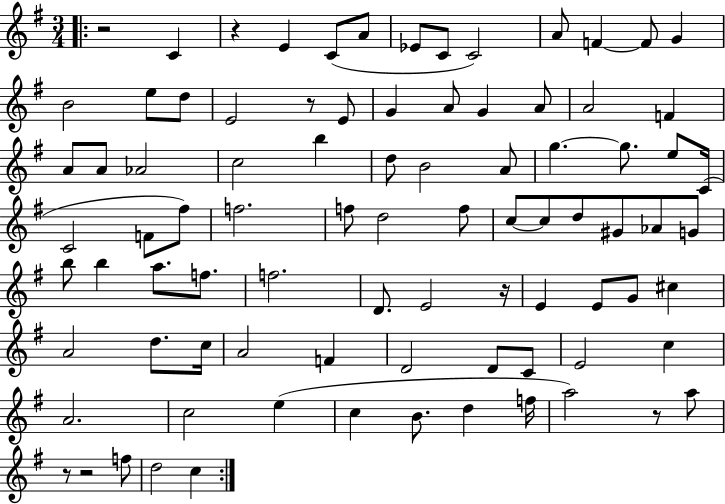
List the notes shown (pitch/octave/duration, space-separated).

R/h C4/q R/q E4/q C4/e A4/e Eb4/e C4/e C4/h A4/e F4/q F4/e G4/q B4/h E5/e D5/e E4/h R/e E4/e G4/q A4/e G4/q A4/e A4/h F4/q A4/e A4/e Ab4/h C5/h B5/q D5/e B4/h A4/e G5/q. G5/e. E5/e C4/s C4/h F4/e F#5/e F5/h. F5/e D5/h F5/e C5/e C5/e D5/e G#4/e Ab4/e G4/e B5/e B5/q A5/e. F5/e. F5/h. D4/e. E4/h R/s E4/q E4/e G4/e C#5/q A4/h D5/e. C5/s A4/h F4/q D4/h D4/e C4/e E4/h C5/q A4/h. C5/h E5/q C5/q B4/e. D5/q F5/s A5/h R/e A5/e R/e R/h F5/e D5/h C5/q